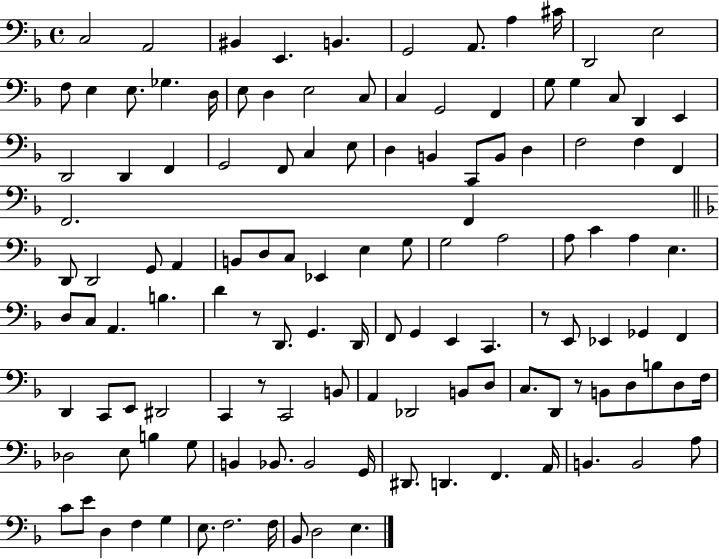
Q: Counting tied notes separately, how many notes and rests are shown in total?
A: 125